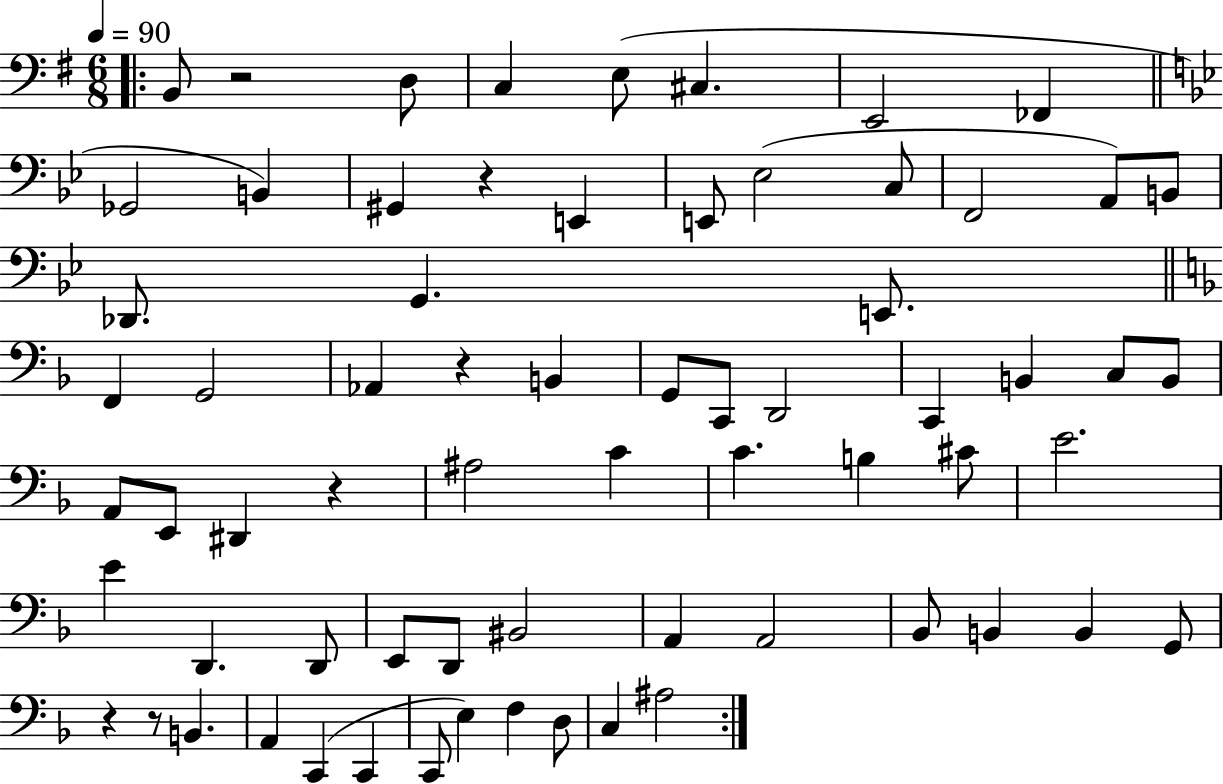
B2/e R/h D3/e C3/q E3/e C#3/q. E2/h Fb2/q Gb2/h B2/q G#2/q R/q E2/q E2/e Eb3/h C3/e F2/h A2/e B2/e Db2/e. G2/q. E2/e. F2/q G2/h Ab2/q R/q B2/q G2/e C2/e D2/h C2/q B2/q C3/e B2/e A2/e E2/e D#2/q R/q A#3/h C4/q C4/q. B3/q C#4/e E4/h. E4/q D2/q. D2/e E2/e D2/e B#2/h A2/q A2/h Bb2/e B2/q B2/q G2/e R/q R/e B2/q. A2/q C2/q C2/q C2/e E3/q F3/q D3/e C3/q A#3/h